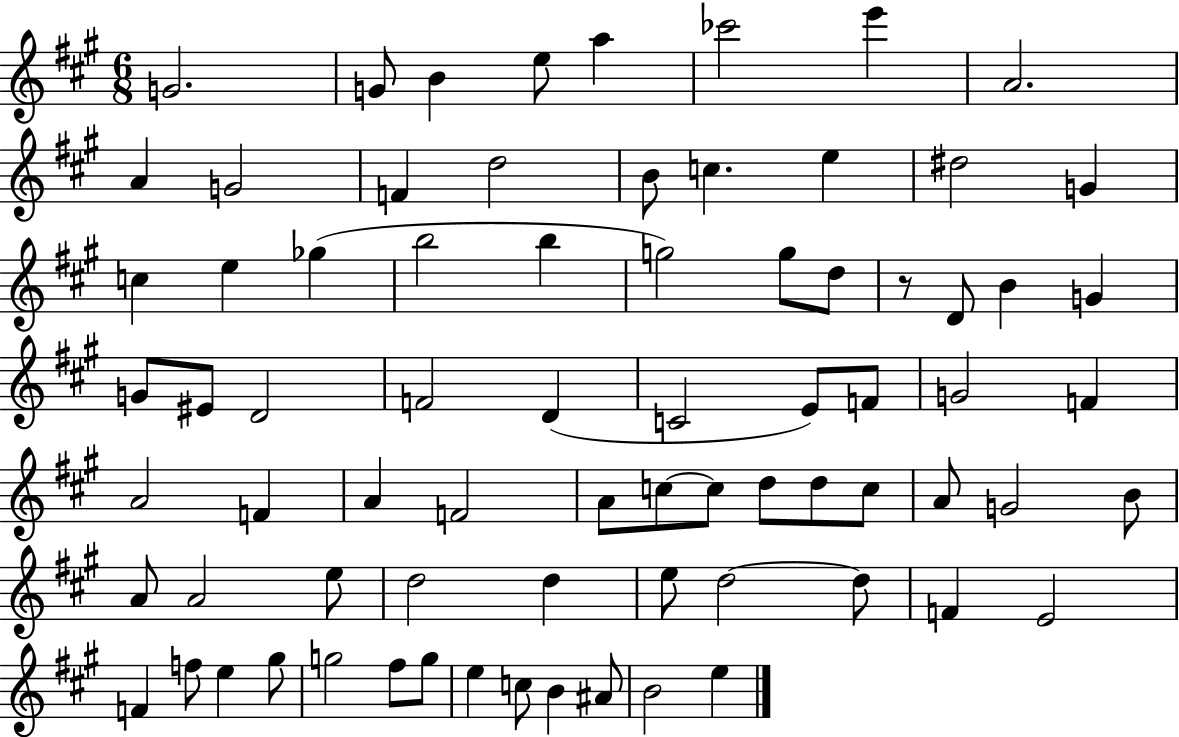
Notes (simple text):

G4/h. G4/e B4/q E5/e A5/q Cb6/h E6/q A4/h. A4/q G4/h F4/q D5/h B4/e C5/q. E5/q D#5/h G4/q C5/q E5/q Gb5/q B5/h B5/q G5/h G5/e D5/e R/e D4/e B4/q G4/q G4/e E#4/e D4/h F4/h D4/q C4/h E4/e F4/e G4/h F4/q A4/h F4/q A4/q F4/h A4/e C5/e C5/e D5/e D5/e C5/e A4/e G4/h B4/e A4/e A4/h E5/e D5/h D5/q E5/e D5/h D5/e F4/q E4/h F4/q F5/e E5/q G#5/e G5/h F#5/e G5/e E5/q C5/e B4/q A#4/e B4/h E5/q